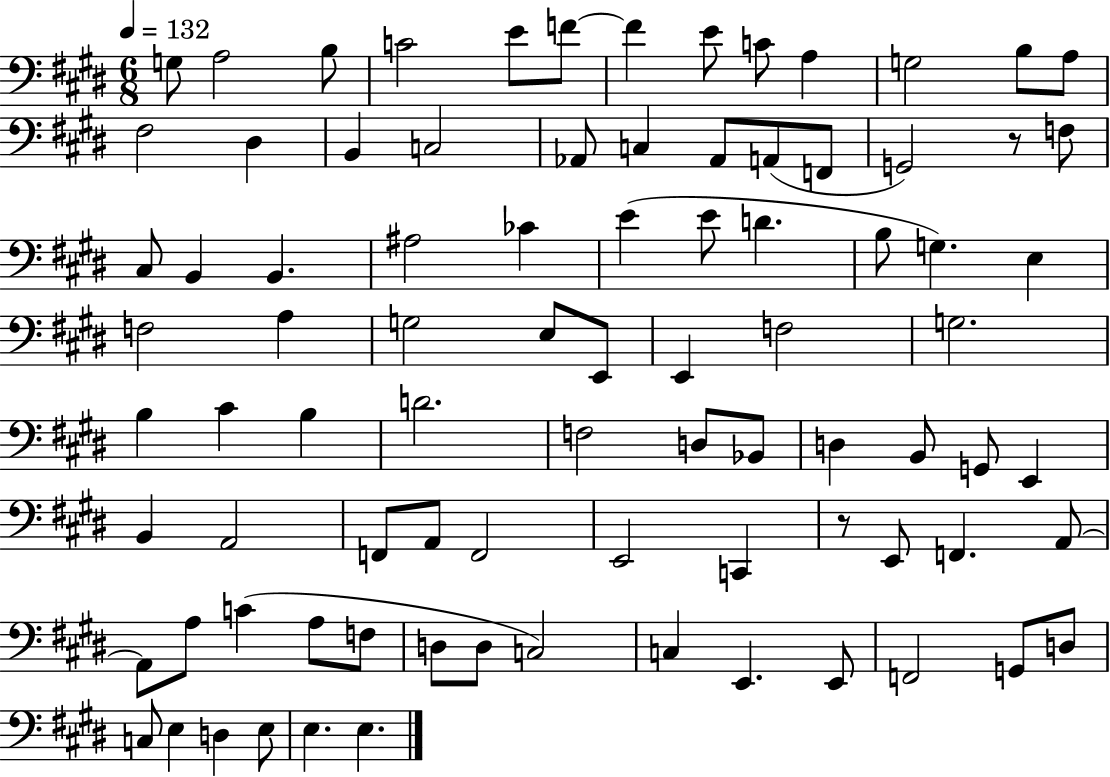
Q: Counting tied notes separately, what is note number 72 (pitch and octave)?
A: C3